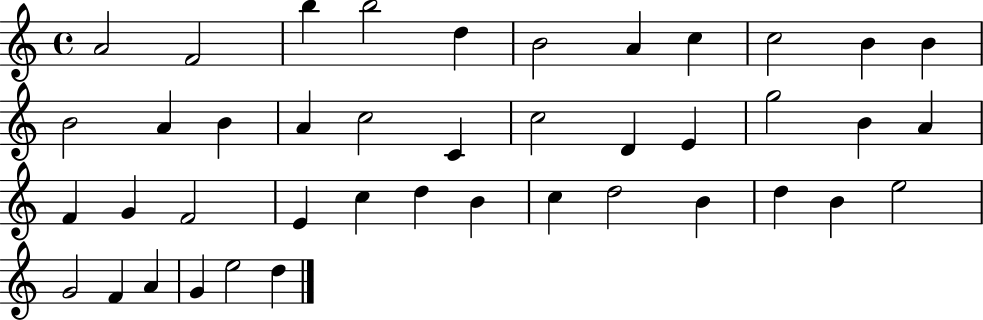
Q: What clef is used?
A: treble